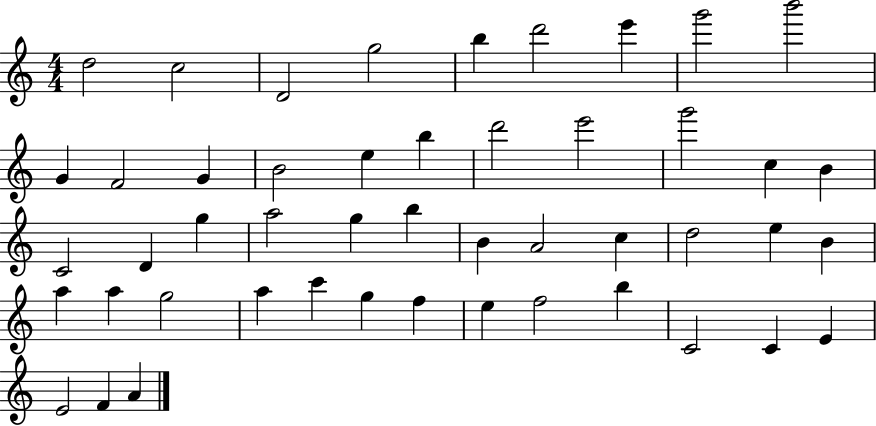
{
  \clef treble
  \numericTimeSignature
  \time 4/4
  \key c \major
  d''2 c''2 | d'2 g''2 | b''4 d'''2 e'''4 | g'''2 b'''2 | \break g'4 f'2 g'4 | b'2 e''4 b''4 | d'''2 e'''2 | g'''2 c''4 b'4 | \break c'2 d'4 g''4 | a''2 g''4 b''4 | b'4 a'2 c''4 | d''2 e''4 b'4 | \break a''4 a''4 g''2 | a''4 c'''4 g''4 f''4 | e''4 f''2 b''4 | c'2 c'4 e'4 | \break e'2 f'4 a'4 | \bar "|."
}